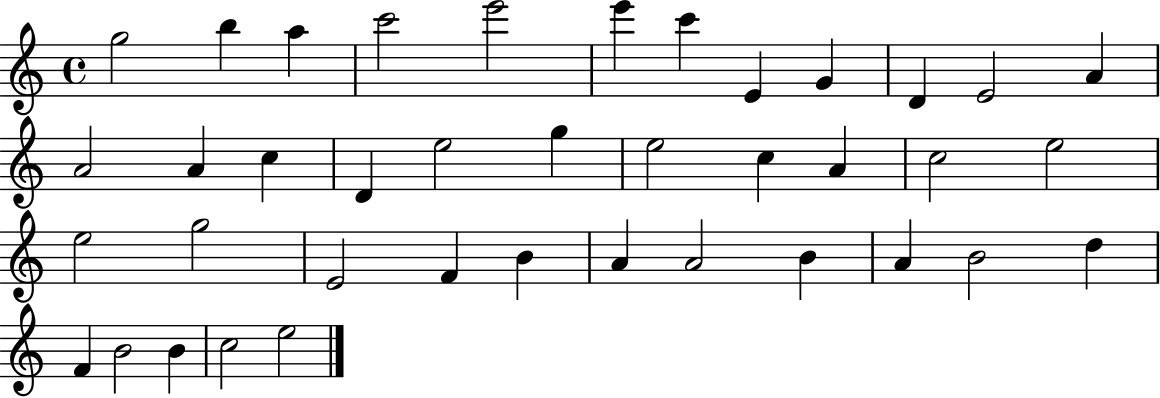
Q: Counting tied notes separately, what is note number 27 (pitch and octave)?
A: F4